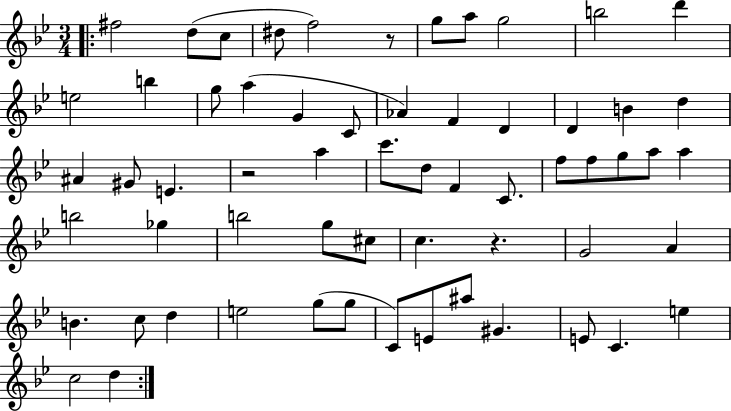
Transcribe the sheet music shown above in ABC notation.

X:1
T:
M:3/4
L:1/8
K:Bb
|: ^f4 (d c | ^d f4) z | g a g4 | =b4 d'2 |
=e4 =b2 | g (a2 G2 C | _A2) F2 D2 | D2 =B2 d2 |
^A2 ^G =E3 | z4 a2 | c'3/2 d F2 C3/2 | f f g a a2 |
=b4 _g2 | =b4 g ^c | c3 z3 | G4 A2 |
=B3 c d2 | =e4 (g g | C) =E ^a ^G3 | =E C3 =e2 |
c4 d2 :|